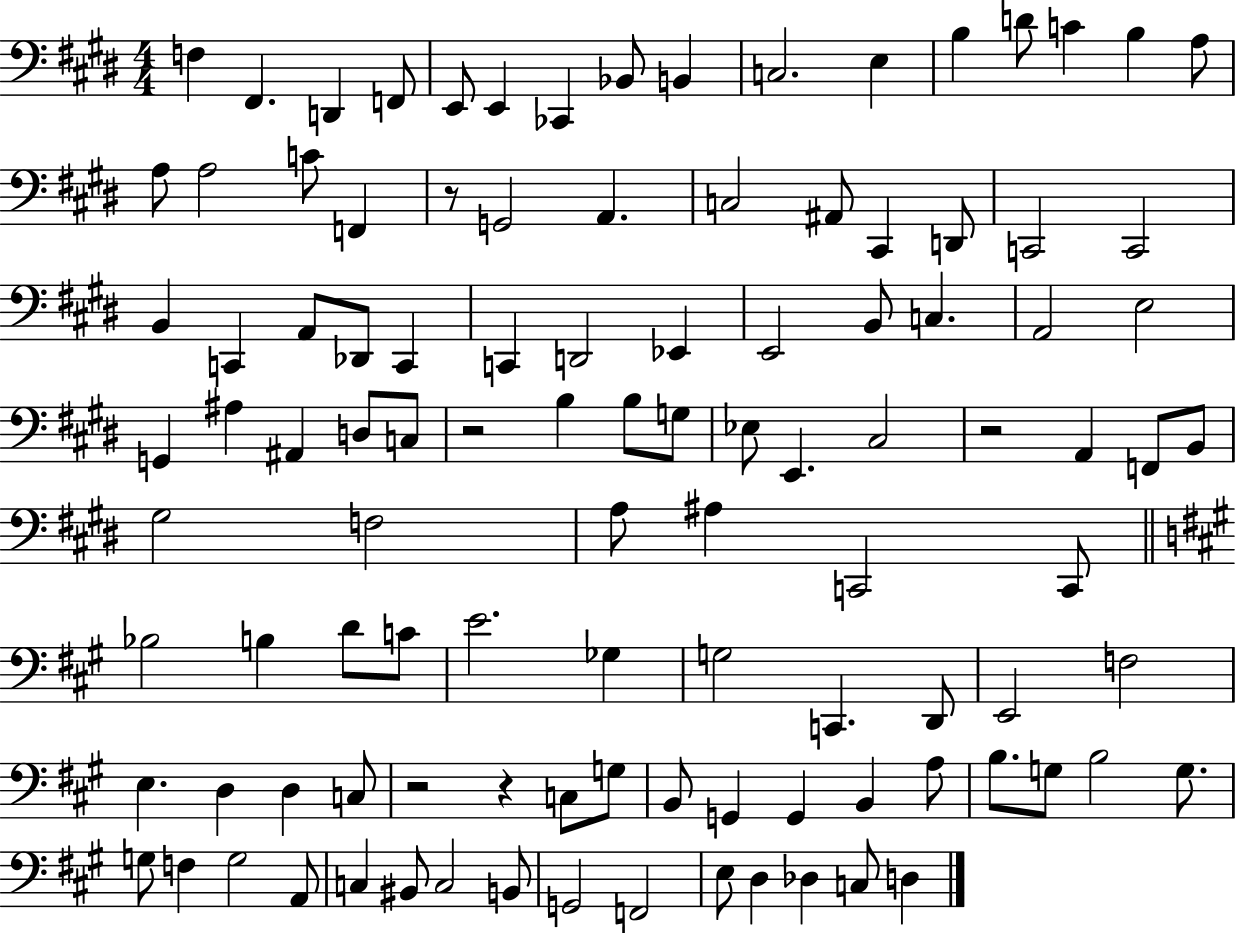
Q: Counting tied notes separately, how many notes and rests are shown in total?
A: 107